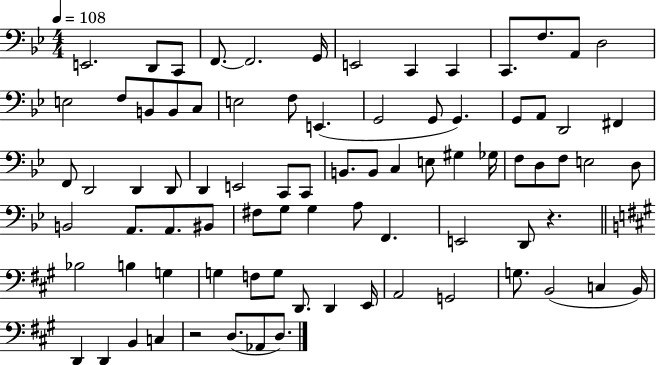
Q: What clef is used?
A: bass